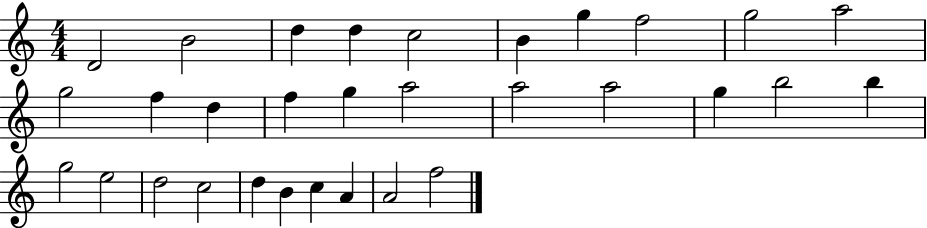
D4/h B4/h D5/q D5/q C5/h B4/q G5/q F5/h G5/h A5/h G5/h F5/q D5/q F5/q G5/q A5/h A5/h A5/h G5/q B5/h B5/q G5/h E5/h D5/h C5/h D5/q B4/q C5/q A4/q A4/h F5/h